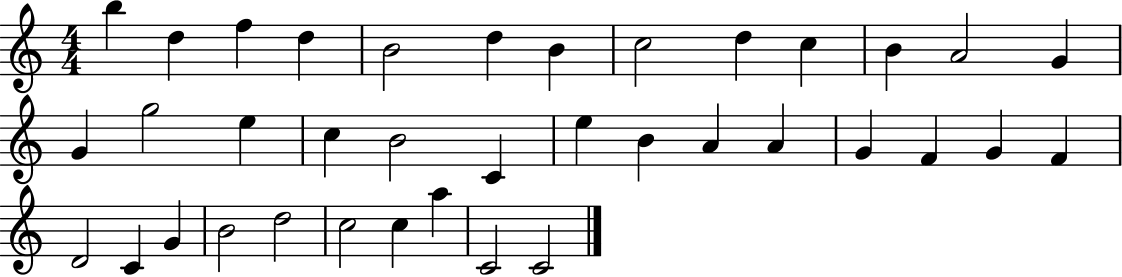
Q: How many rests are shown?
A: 0